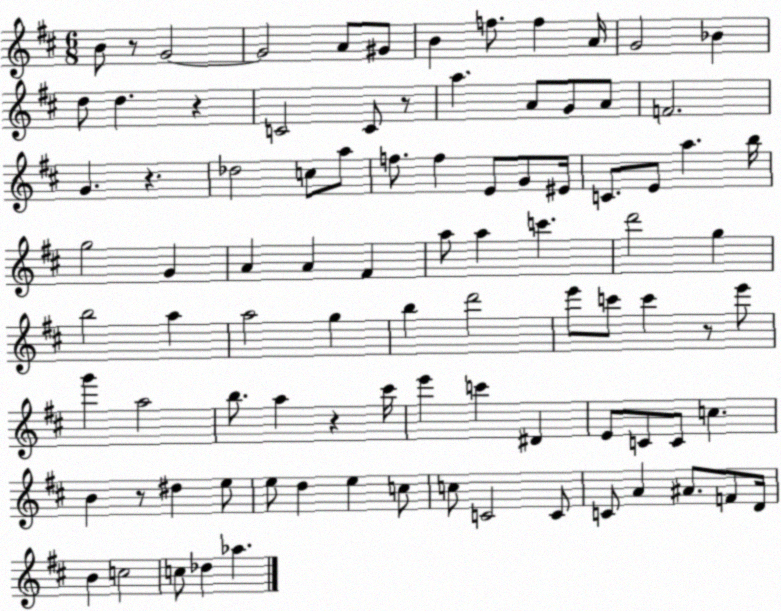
X:1
T:
M:6/8
L:1/8
K:D
B z G4- | G4 A ^G | B2 =f3/2 =f2 A/2 | G4 _B2 |
d d3 z2 | =C4 =C z | a3 A G A | =F6 |
G3 z3 | _d4 =c a | =f3/2 =f2 E G ^E/2 | =C3/2 E a3 b/2 |
g4 G2 | A2 A2 F2 | a a2 =c'3 | d'4 g2 |
b4 a2 | a4 g2 | b2 d'4 | e' =c' =c'2 z e' |
g'2 a4 | b3/2 a2 z2 c'/2 | e'2 =c'2 ^D2 | E =C =C =c3 |
B2 z ^d2 e | e d2 e2 =c | =c =C4 =C | =C A2 ^A3/2 =F D/2 |
B2 =c4 | =c _d2 _a3 |]